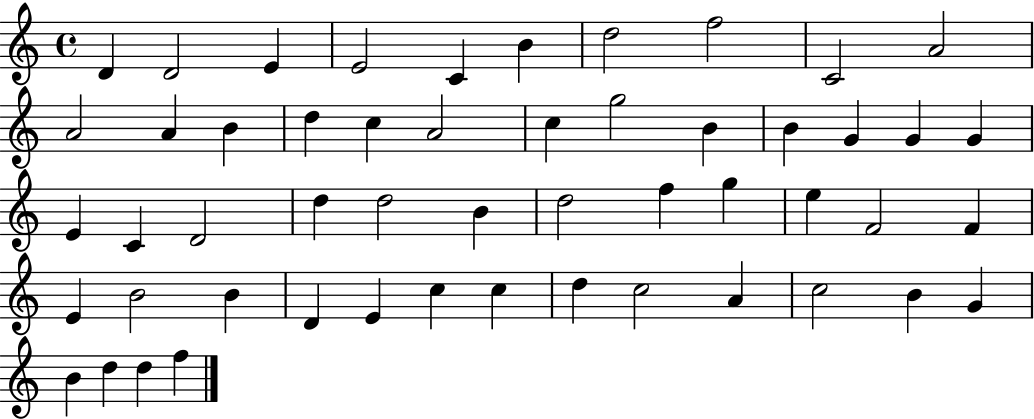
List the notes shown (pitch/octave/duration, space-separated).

D4/q D4/h E4/q E4/h C4/q B4/q D5/h F5/h C4/h A4/h A4/h A4/q B4/q D5/q C5/q A4/h C5/q G5/h B4/q B4/q G4/q G4/q G4/q E4/q C4/q D4/h D5/q D5/h B4/q D5/h F5/q G5/q E5/q F4/h F4/q E4/q B4/h B4/q D4/q E4/q C5/q C5/q D5/q C5/h A4/q C5/h B4/q G4/q B4/q D5/q D5/q F5/q